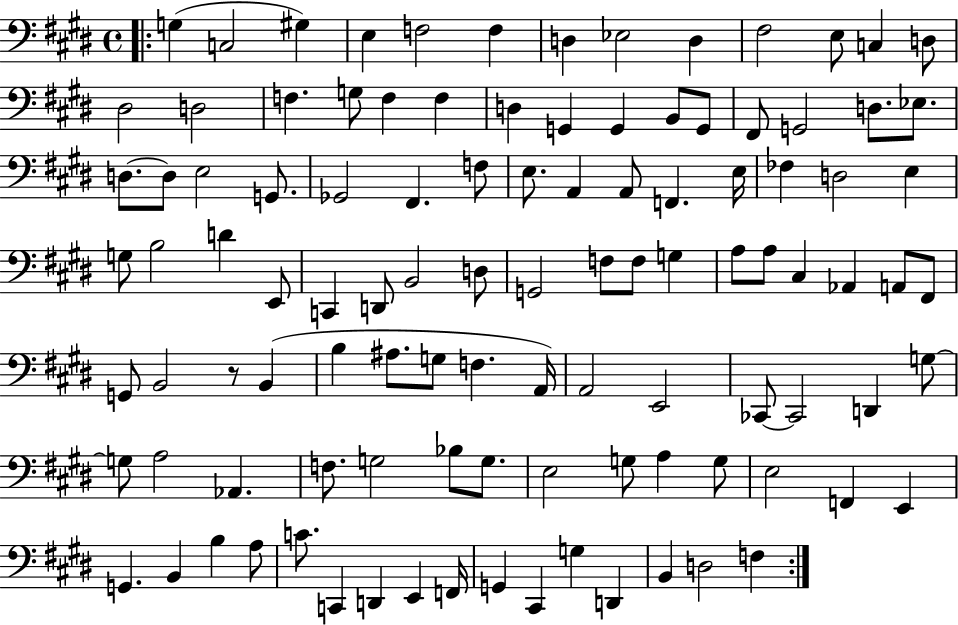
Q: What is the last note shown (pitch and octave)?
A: F3